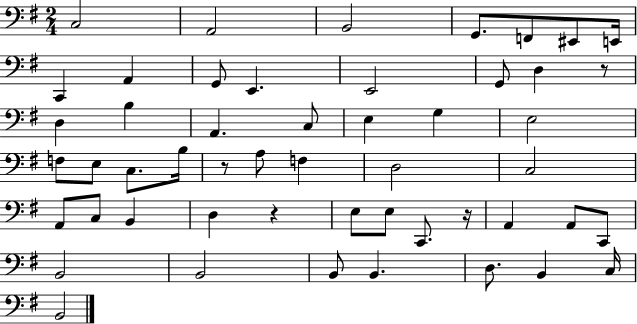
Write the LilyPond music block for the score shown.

{
  \clef bass
  \numericTimeSignature
  \time 2/4
  \key g \major
  c2 | a,2 | b,2 | g,8. f,8 eis,8 e,16 | \break c,4 a,4 | g,8 e,4. | e,2 | g,8 d4 r8 | \break d4 b4 | a,4. c8 | e4 g4 | e2 | \break f8 e8 c8. b16 | r8 a8 f4 | d2 | c2 | \break a,8 c8 b,4 | d4 r4 | e8 e8 c,8. r16 | a,4 a,8 c,8 | \break b,2 | b,2 | b,8 b,4. | d8. b,4 c16 | \break b,2 | \bar "|."
}